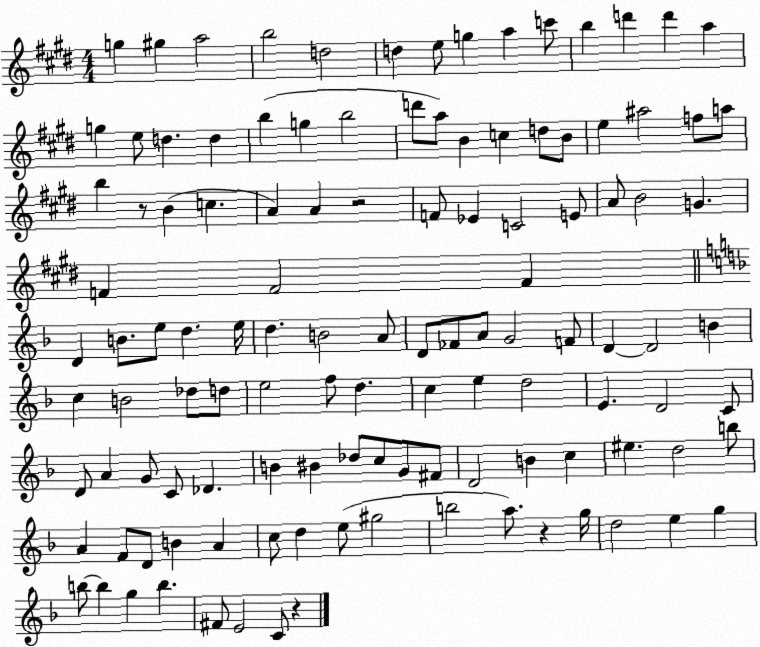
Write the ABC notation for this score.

X:1
T:
M:4/4
L:1/8
K:E
=g2 ^g2 a4 | b4 =d4 | =d2 e =g2 a2 =c' | b2 =d'2 =d'2 a2 |
=g2 e =d3 =d2 | (b2 =g2 b4 | =d' a) B2 =c2 =d B | e2 ^a4 =f =a |
b2 z (B2 =c3 | A2) A2 z4 | =F _E2 =C4 =E | A B4 =G3 |
=F2 =F4 =F2 ||
K:F
D2 =B3/2 e d3 e/2 | d3 =B4 A | D _F A G4 =F | D2- D4 =B2 |
c2 =B4 _d =d | e4 f d3 | c2 e2 d4 | E3 D4 C |
D A2 G C _D3 | =B2 ^B2 _d c G ^F | D4 =B2 c2 | ^e3 d4 =b |
A2 F D =B2 A2 | c d2 (e ^g4 | =b4 a3/2) z2 g/2 | d4 e2 g2 |
=b- =b2 g2 =b3 | ^F E4 C z2 |]